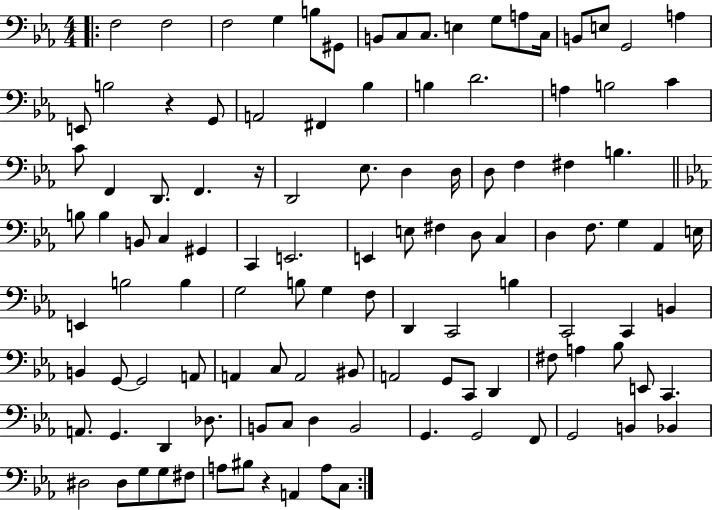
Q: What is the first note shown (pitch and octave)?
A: F3